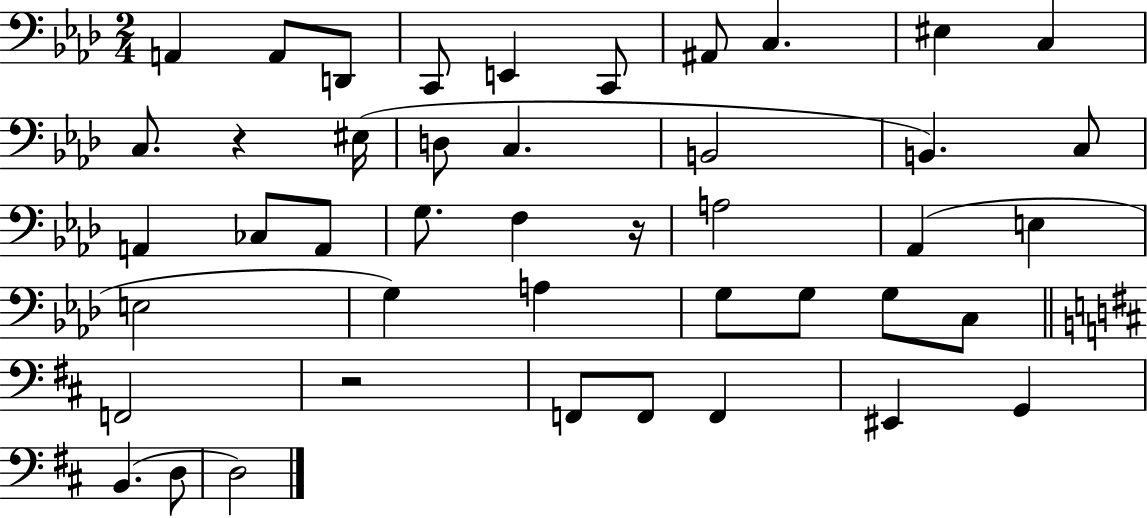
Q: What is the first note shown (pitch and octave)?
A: A2